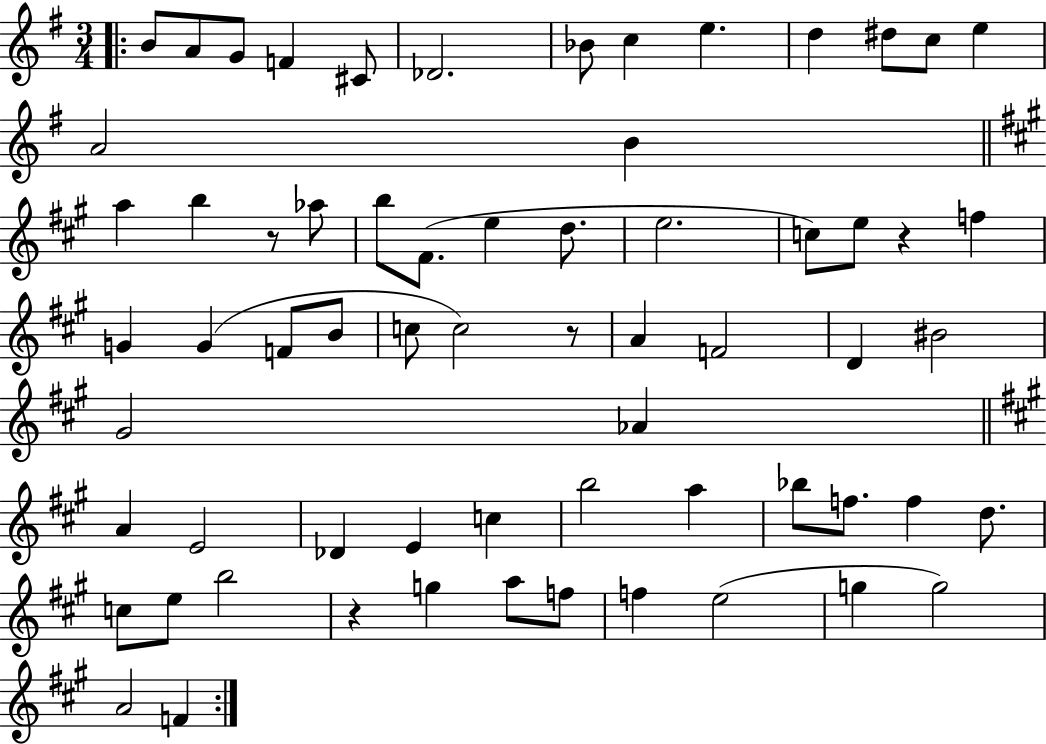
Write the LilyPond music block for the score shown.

{
  \clef treble
  \numericTimeSignature
  \time 3/4
  \key g \major
  \repeat volta 2 { \bar ".|:" b'8 a'8 g'8 f'4 cis'8 | des'2. | bes'8 c''4 e''4. | d''4 dis''8 c''8 e''4 | \break a'2 b'4 | \bar "||" \break \key a \major a''4 b''4 r8 aes''8 | b''8 fis'8.( e''4 d''8. | e''2. | c''8) e''8 r4 f''4 | \break g'4 g'4( f'8 b'8 | c''8 c''2) r8 | a'4 f'2 | d'4 bis'2 | \break gis'2 aes'4 | \bar "||" \break \key a \major a'4 e'2 | des'4 e'4 c''4 | b''2 a''4 | bes''8 f''8. f''4 d''8. | \break c''8 e''8 b''2 | r4 g''4 a''8 f''8 | f''4 e''2( | g''4 g''2) | \break a'2 f'4 | }
}